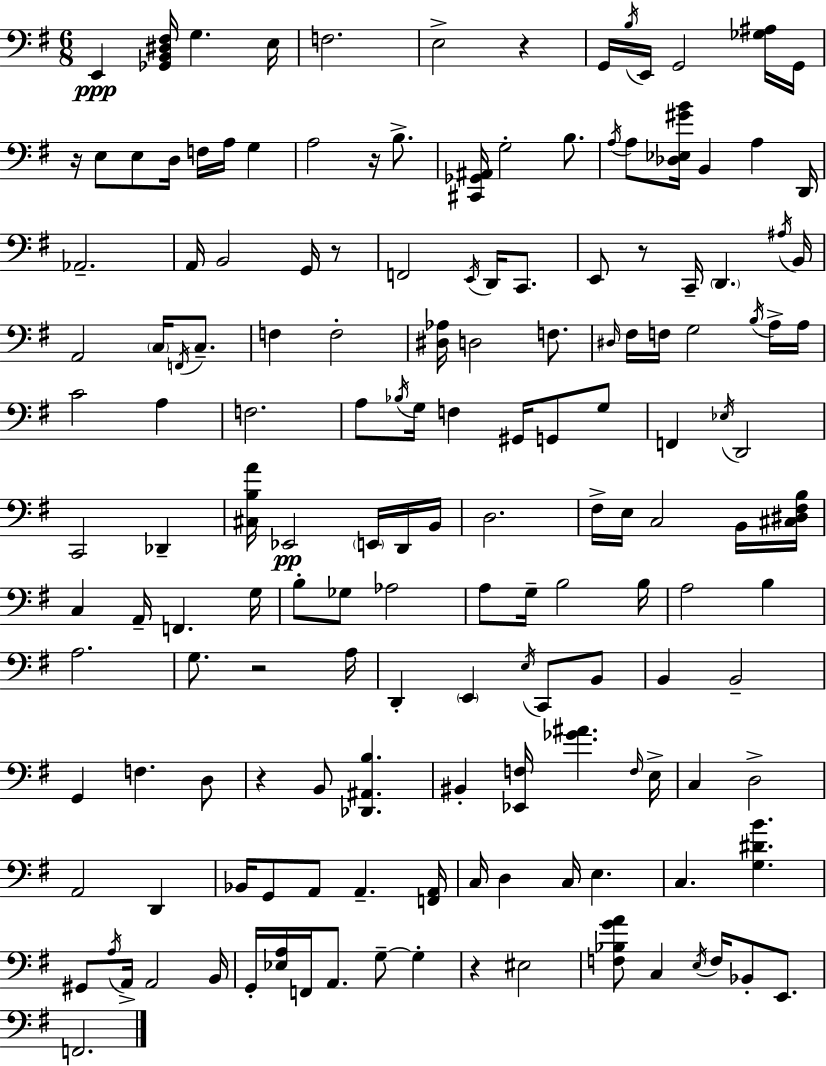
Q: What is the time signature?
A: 6/8